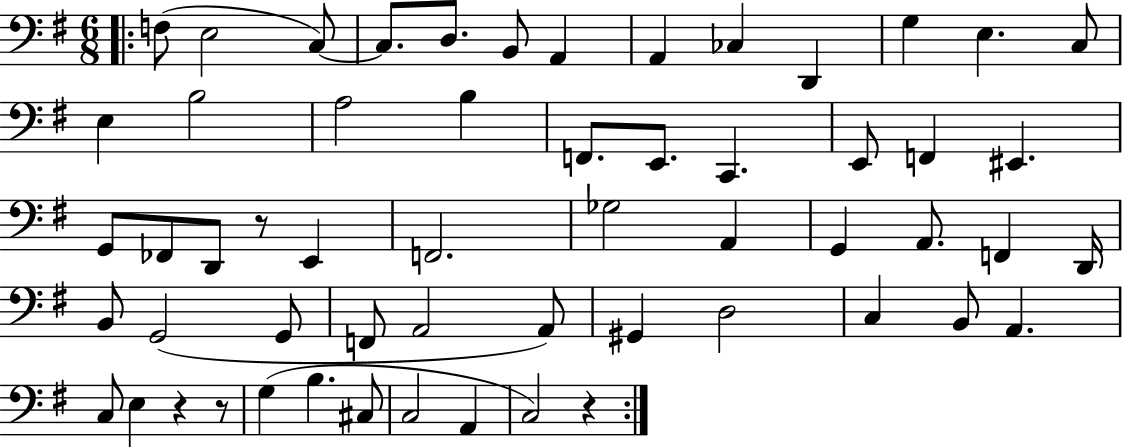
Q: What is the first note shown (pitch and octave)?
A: F3